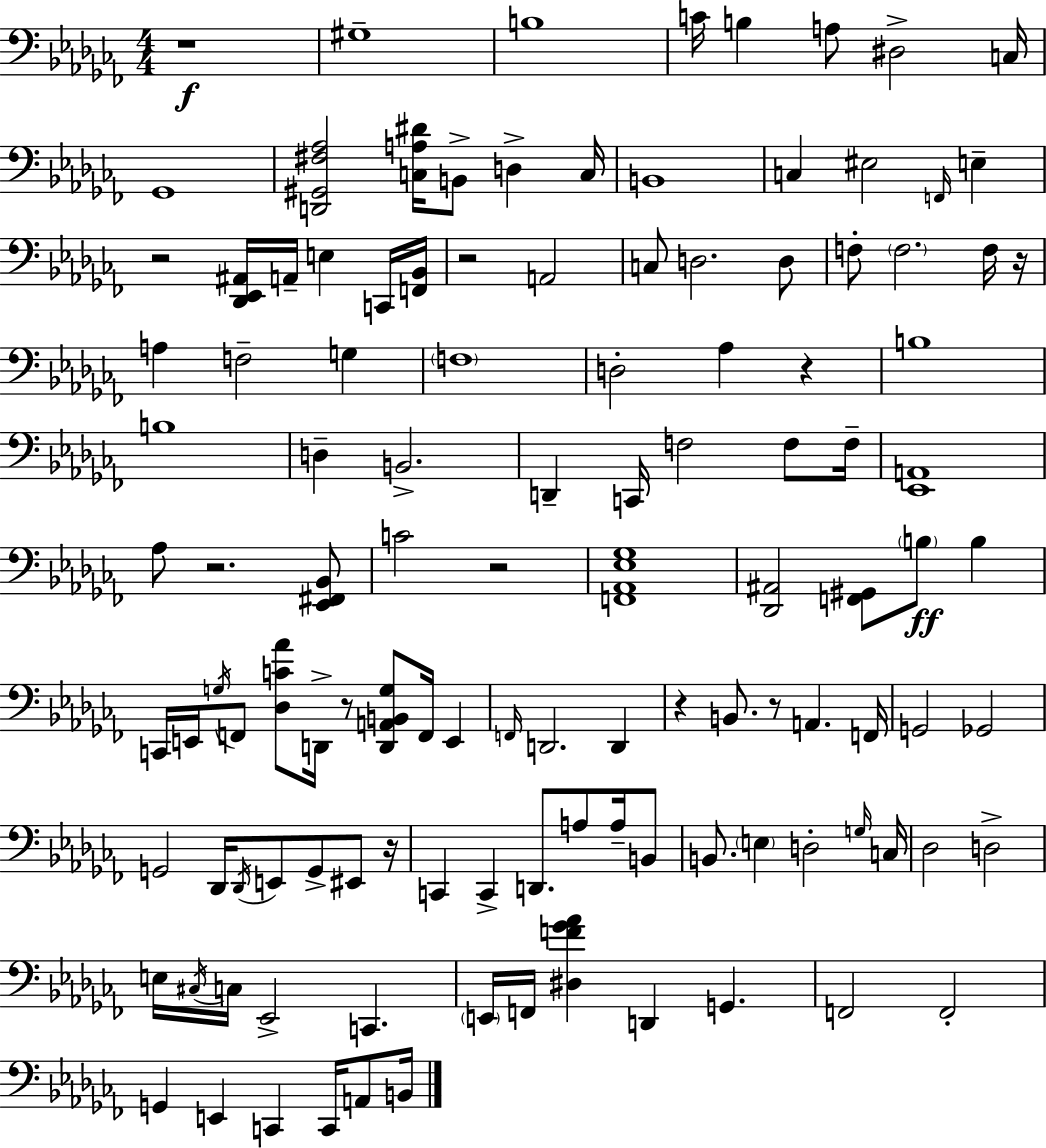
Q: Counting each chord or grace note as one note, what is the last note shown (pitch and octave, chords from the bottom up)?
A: B2